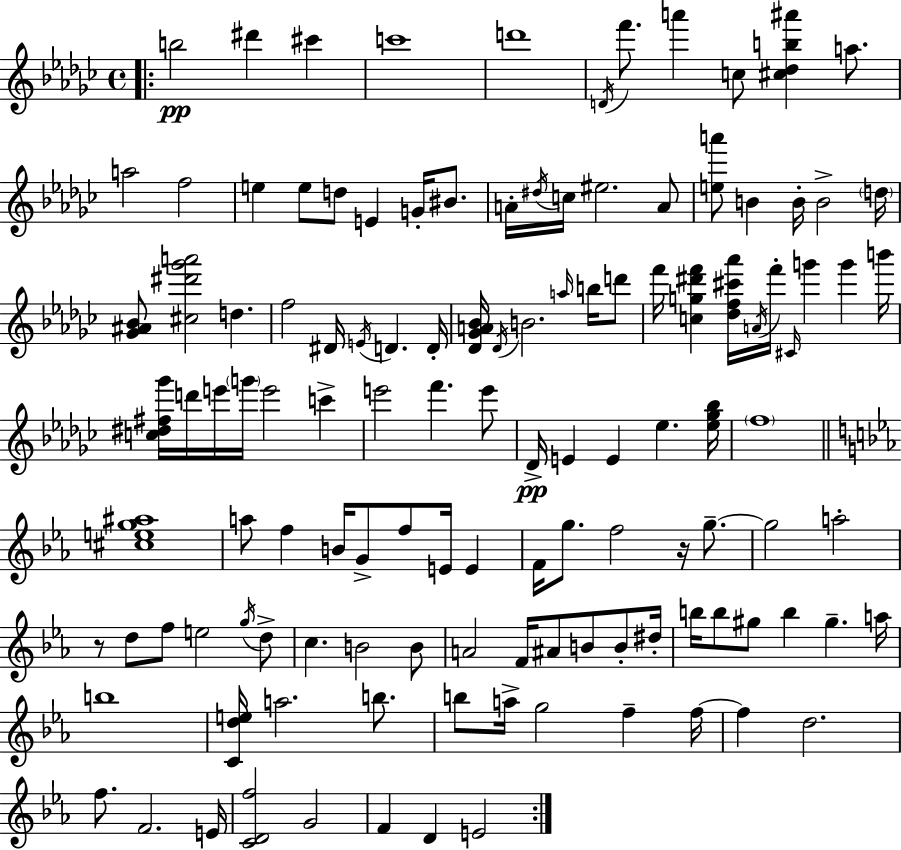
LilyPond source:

{
  \clef treble
  \time 4/4
  \defaultTimeSignature
  \key ees \minor
  \repeat volta 2 { \bar ".|:" b''2\pp dis'''4 cis'''4 | c'''1 | d'''1 | \acciaccatura { d'16 } f'''8. a'''4 c''8 <cis'' des'' b'' ais'''>4 a''8. | \break a''2 f''2 | e''4 e''8 d''8 e'4 g'16-. bis'8. | a'16-. \acciaccatura { dis''16 } c''16 eis''2. a'8 | <e'' a'''>8 b'4 b'16-. b'2-> \parenthesize d''16 | \break <ges' ais' bes'>8 <cis'' dis''' ges''' a'''>2 d''4. | f''2 dis'16 \acciaccatura { e'16 } d'4. d'16-. | <des' ges' a' bes'>16 \acciaccatura { des'16 } b'2. \grace { a''16 } b''16 d'''8 | f'''16 <c'' g'' dis''' f'''>4 <des'' f'' cis''' aes'''>16 \acciaccatura { a'16 } f'''16-. \grace { cis'16 } g'''4 g'''4 b'''16 | \break <c'' dis'' fis'' ges'''>16 d'''16 e'''16 \parenthesize g'''16 e'''2 c'''4-> | e'''2 f'''4. e'''8 | des'16->\pp e'4 e'4 ees''4. <ees'' ges'' bes''>16 | \parenthesize f''1 | \break \bar "||" \break \key c \minor <cis'' e'' g'' ais''>1 | a''8 f''4 b'16 g'8-> f''8 e'16 e'4 | f'16 g''8. f''2 r16 g''8.--~ | g''2 a''2-. | \break r8 d''8 f''8 e''2 \acciaccatura { g''16 } d''8-> | c''4. b'2 b'8 | a'2 f'16 ais'8 b'8 b'8-. dis''16-. | b''16 b''8 gis''8 b''4 gis''4.-- a''16 | \break b''1 | <c' d'' e''>16 a''2. b''8. | b''8 a''16-> g''2 f''4-- f''16~ | f''4 d''2. | \break f''8. f'2. e'16 | <c' d' f''>2 g'2 | f'4 d'4 e'2 | }
}